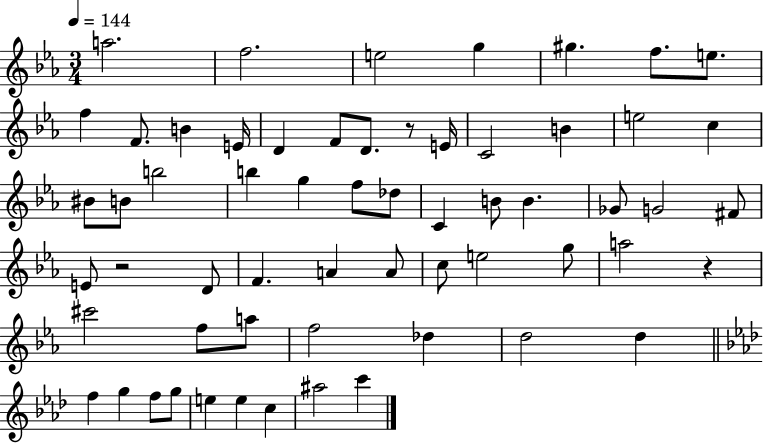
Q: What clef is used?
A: treble